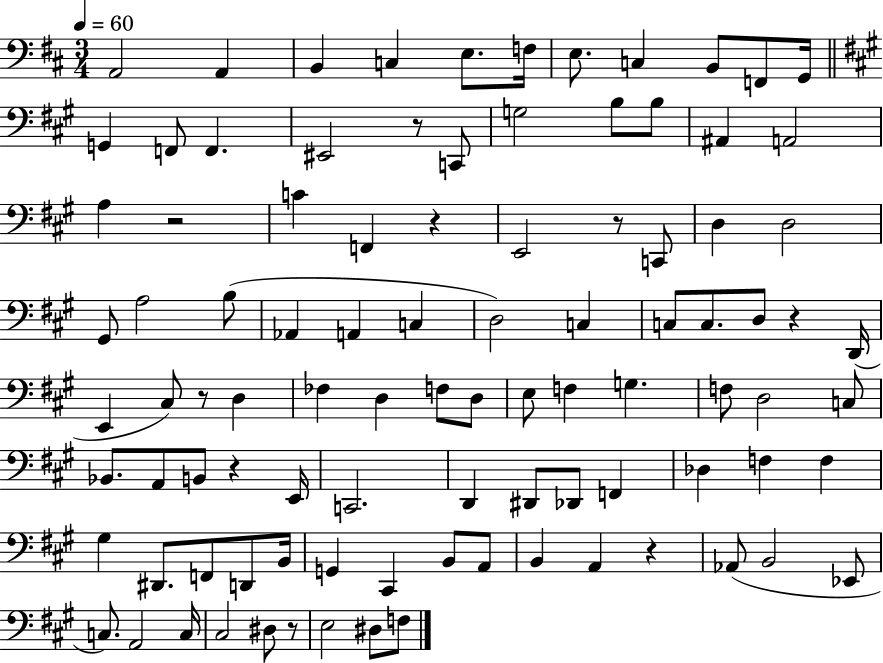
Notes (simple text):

A2/h A2/q B2/q C3/q E3/e. F3/s E3/e. C3/q B2/e F2/e G2/s G2/q F2/e F2/q. E#2/h R/e C2/e G3/h B3/e B3/e A#2/q A2/h A3/q R/h C4/q F2/q R/q E2/h R/e C2/e D3/q D3/h G#2/e A3/h B3/e Ab2/q A2/q C3/q D3/h C3/q C3/e C3/e. D3/e R/q D2/s E2/q C#3/e R/e D3/q Fb3/q D3/q F3/e D3/e E3/e F3/q G3/q. F3/e D3/h C3/e Bb2/e. A2/e B2/e R/q E2/s C2/h. D2/q D#2/e Db2/e F2/q Db3/q F3/q F3/q G#3/q D#2/e. F2/e D2/e B2/s G2/q C#2/q B2/e A2/e B2/q A2/q R/q Ab2/e B2/h Eb2/e C3/e. A2/h C3/s C#3/h D#3/e R/e E3/h D#3/e F3/e